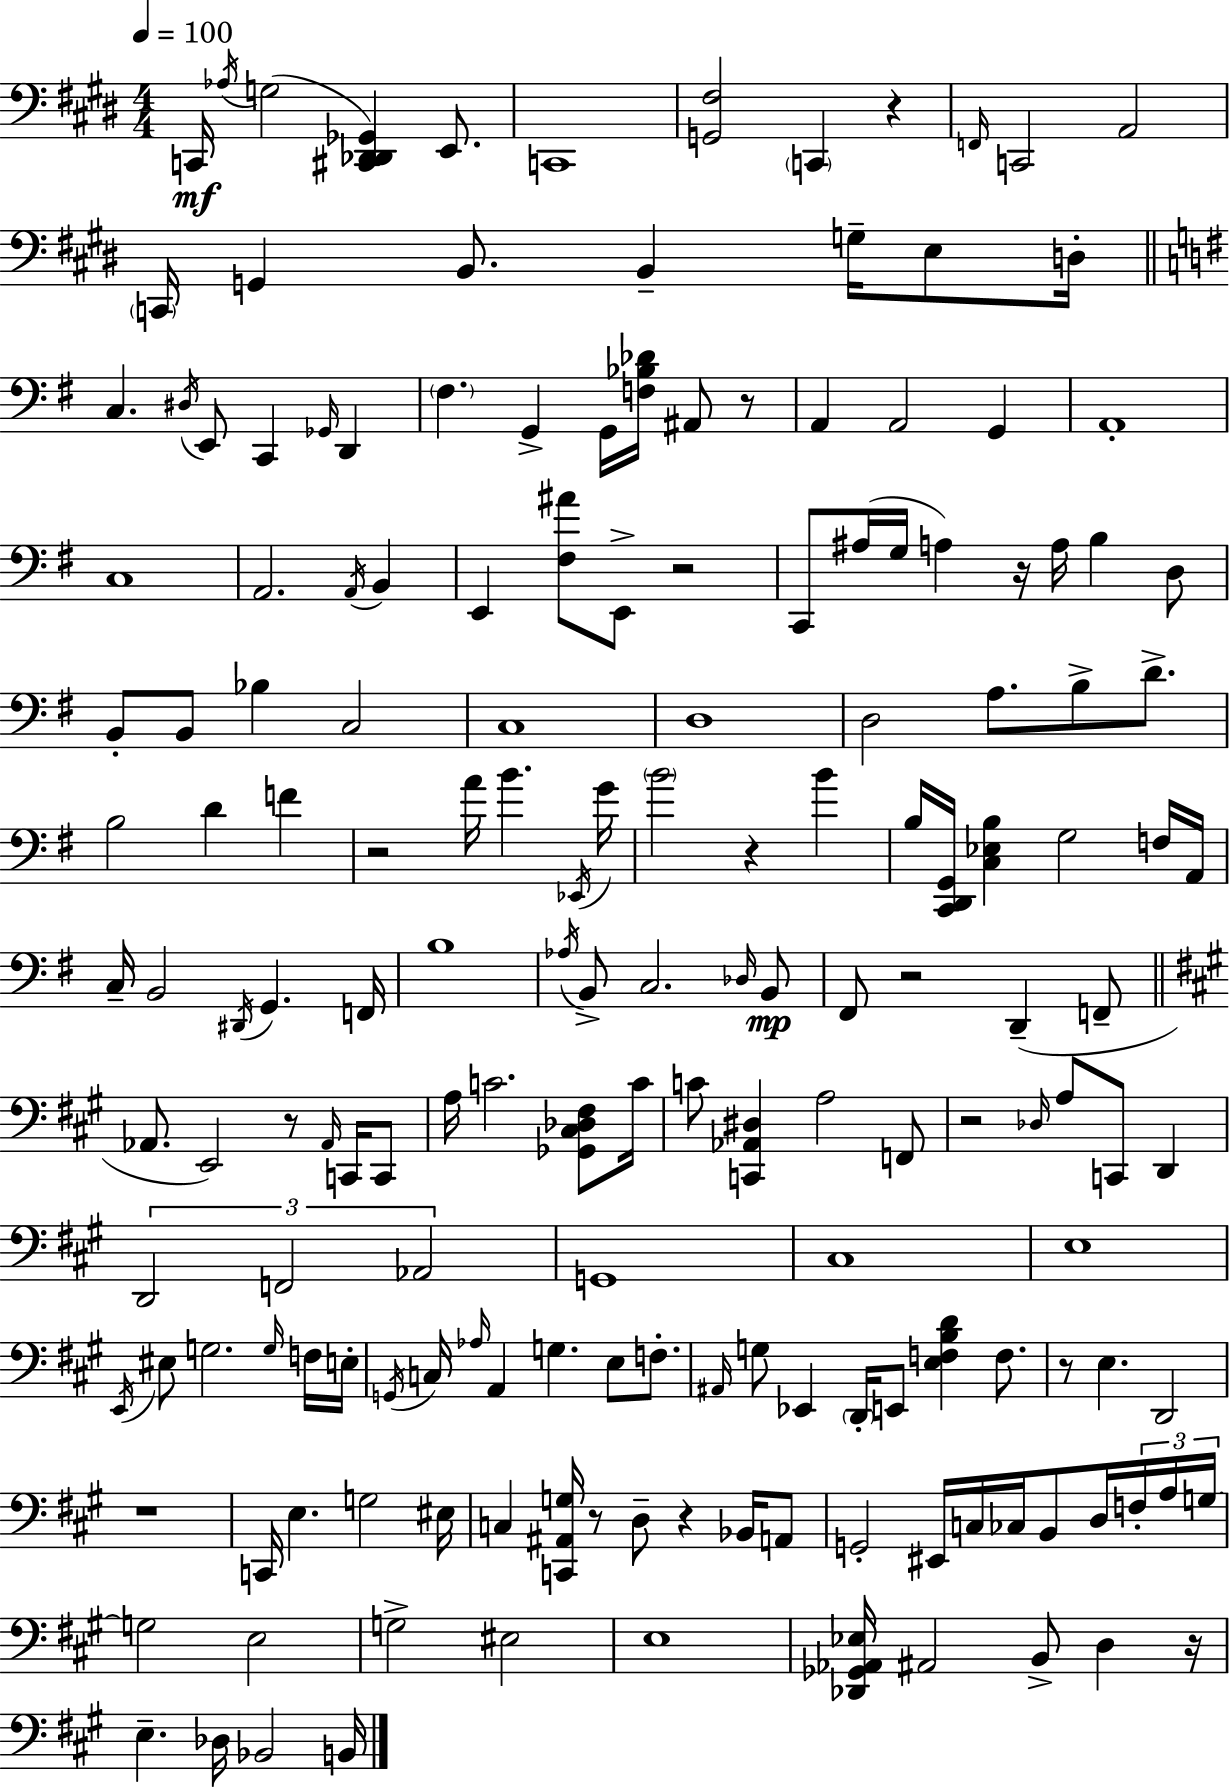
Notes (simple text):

C2/s {Ab3/s} G3/h [C#2,Db2,Db2,Gb2]/q E2/e. C2/w [G2,F#3]/h C2/q R/q {F2/s} C2/h A2/h C2/s G2/q B2/e. B2/q G3/s E3/e D3/s C3/q. {D#3/s} E2/e C2/q {Gb2/s} D2/q F#3/q. G2/q G2/s [F3,Bb3,Db4]/s A#2/e R/e A2/q A2/h G2/q A2/w C3/w A2/h. {A2/s} B2/q E2/q [F#3,A#4]/e E2/e R/h C2/e A#3/s G3/s A3/q R/s A3/s B3/q D3/e B2/e B2/e Bb3/q C3/h C3/w D3/w D3/h A3/e. B3/e D4/e. B3/h D4/q F4/q R/h A4/s B4/q. {Eb2/s} G4/s B4/h R/q B4/q B3/s [C2,D2,G2]/s [C3,Eb3,B3]/q G3/h F3/s A2/s C3/s B2/h {D#2/s} G2/q. F2/s B3/w {Ab3/s} B2/e C3/h. {Db3/s} B2/e F#2/e R/h D2/q F2/e Ab2/e. E2/h R/e {Ab2/s} C2/s C2/e A3/s C4/h. [Gb2,C#3,Db3,F#3]/e C4/s C4/e [C2,Ab2,D#3]/q A3/h F2/e R/h {Db3/s} A3/e C2/e D2/q 3(D2/h F2/h Ab2/h) G2/w C#3/w E3/w {E2/s} E#3/e G3/h. {G3/s} F3/s E3/s {G2/s} C3/s {Ab3/s} A2/q G3/q. E3/e F3/e. {A#2/s} G3/e Eb2/q D2/s E2/e [E3,F3,B3,D4]/q F3/e. R/e E3/q. D2/h R/w C2/s E3/q. G3/h E#3/s C3/q [C2,A#2,G3]/s R/e D3/e R/q Bb2/s A2/e G2/h E#2/s C3/s Cb3/s B2/e D3/s 3(F3/s A3/s G3/s) G3/h E3/h G3/h E#3/h E3/w [Db2,Gb2,Ab2,Eb3]/s A#2/h B2/e D3/q R/s E3/q. Db3/s Bb2/h B2/s